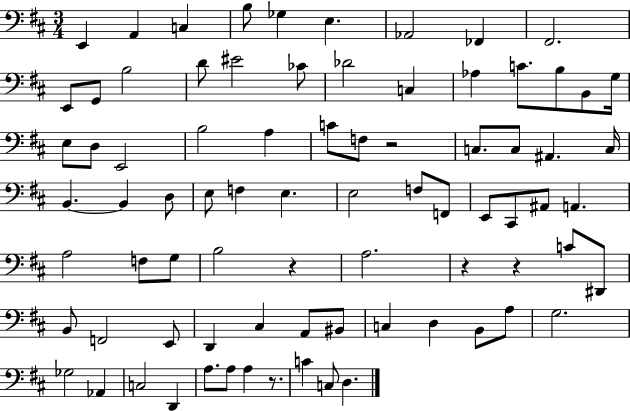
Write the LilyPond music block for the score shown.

{
  \clef bass
  \numericTimeSignature
  \time 3/4
  \key d \major
  e,4 a,4 c4 | b8 ges4 e4. | aes,2 fes,4 | fis,2. | \break e,8 g,8 b2 | d'8 eis'2 ces'8 | des'2 c4 | aes4 c'8. b8 b,8 g16 | \break e8 d8 e,2 | b2 a4 | c'8 f8 r2 | c8. c8 ais,4. c16 | \break b,4.~ b,4 d8 | e8 f4 e4. | e2 f8 f,8 | e,8 cis,8 ais,8 a,4. | \break a2 f8 g8 | b2 r4 | a2. | r4 r4 c'8 dis,8 | \break b,8 f,2 e,8 | d,4 cis4 a,8 bis,8 | c4 d4 b,8 a8 | g2. | \break ges2 aes,4 | c2 d,4 | a8. a8 a4 r8. | c'4 c8 d4. | \break \bar "|."
}